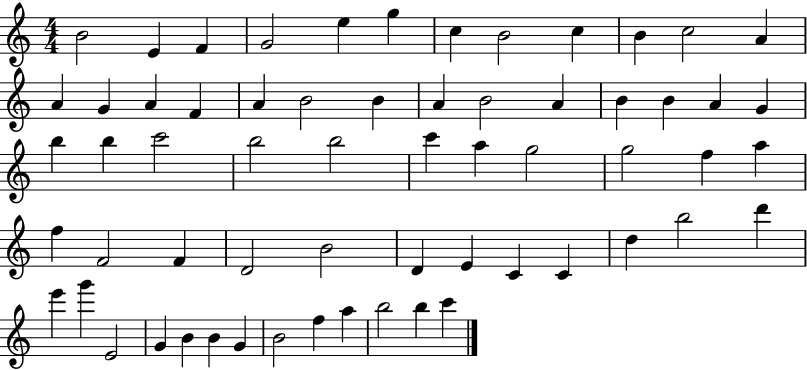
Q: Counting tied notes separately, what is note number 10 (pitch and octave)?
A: B4